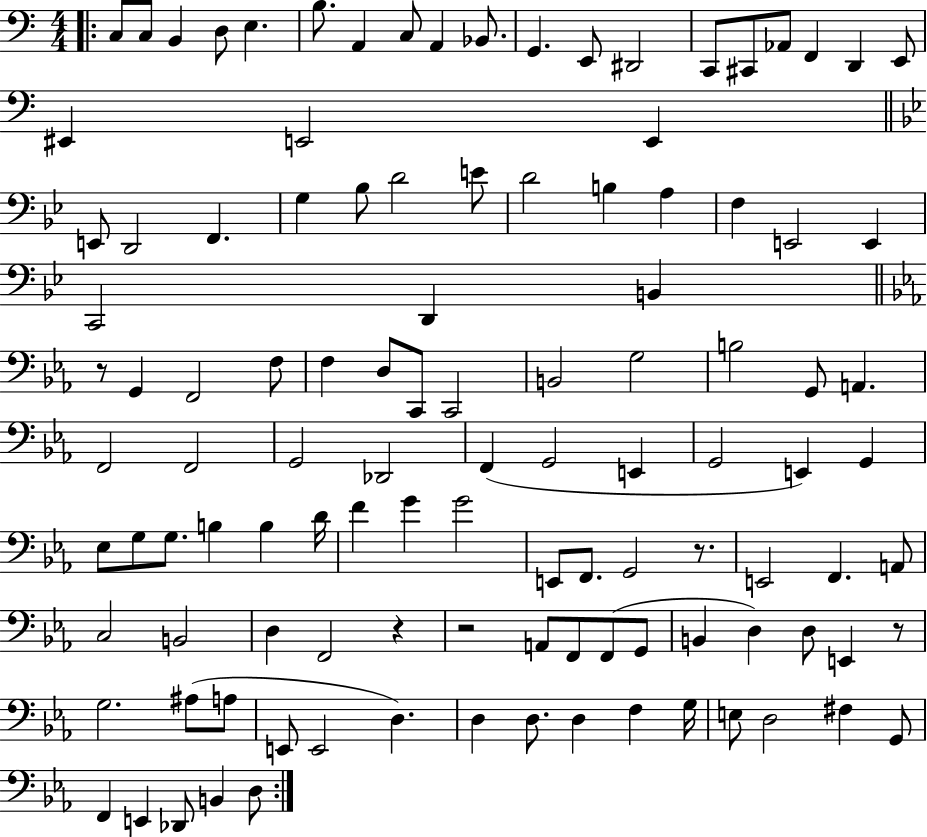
X:1
T:
M:4/4
L:1/8
K:C clef=bass
|: C, C, B,,2 D, E,3 | B,3/2 A,,2 C, A,,2 _B,,3/2 | G,,3 E,, ^D,,4 | C,, ^C,, _A,, F,,2 D,,2 E,, |
^E,,2 =E,,4 =E,,2 ||
K:Bb clef=bass
=E,, D,,4 F,,3 | G,2 B, D4 =E | D4 =B,2 A,2 | F,2 =E,,4 =E,,2 |
C,,4 D,,2 =B,,2 ||
K:Eb clef=bass
z G,,2 F,,4 F, | F,2 D, C,, C,,4 | =B,,4 G,4 | =B,4 G,, =A,,3 |
F,,4 F,,4 | G,,4 _D,,4 | (F,,2 G,,4 =E,,2 | G,,4 =E,,2) G,,2 |
E, G, G,3/2 =B,2 =B,2 D/2 | F2 G2 G4 | =E,, F,,3/2 G,,4 z3/2 | =E,,4 F,,3 =A,, |
C,4 =B,,4 | D,2 F,,4 z2 | z4 =A,, F,, (F,, G,, | =B,,2 D,2) D, =E,,2 z |
G,6 (^A, =A, | =E,, =E,,4 D,3) | D,2 D,3/2 D,2 F,2 G,/2 | =E, D,4 ^F,2 G,, |
F,,2 =E,,2 _D,, =B,,2 =D, :|